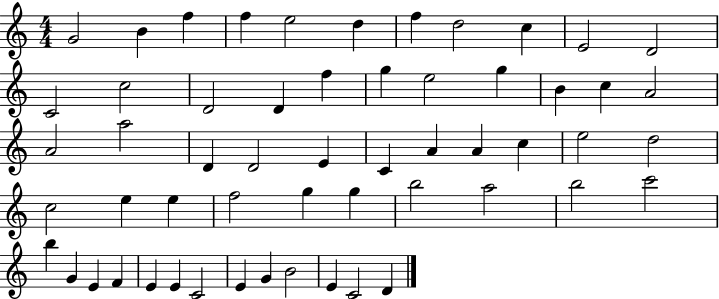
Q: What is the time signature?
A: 4/4